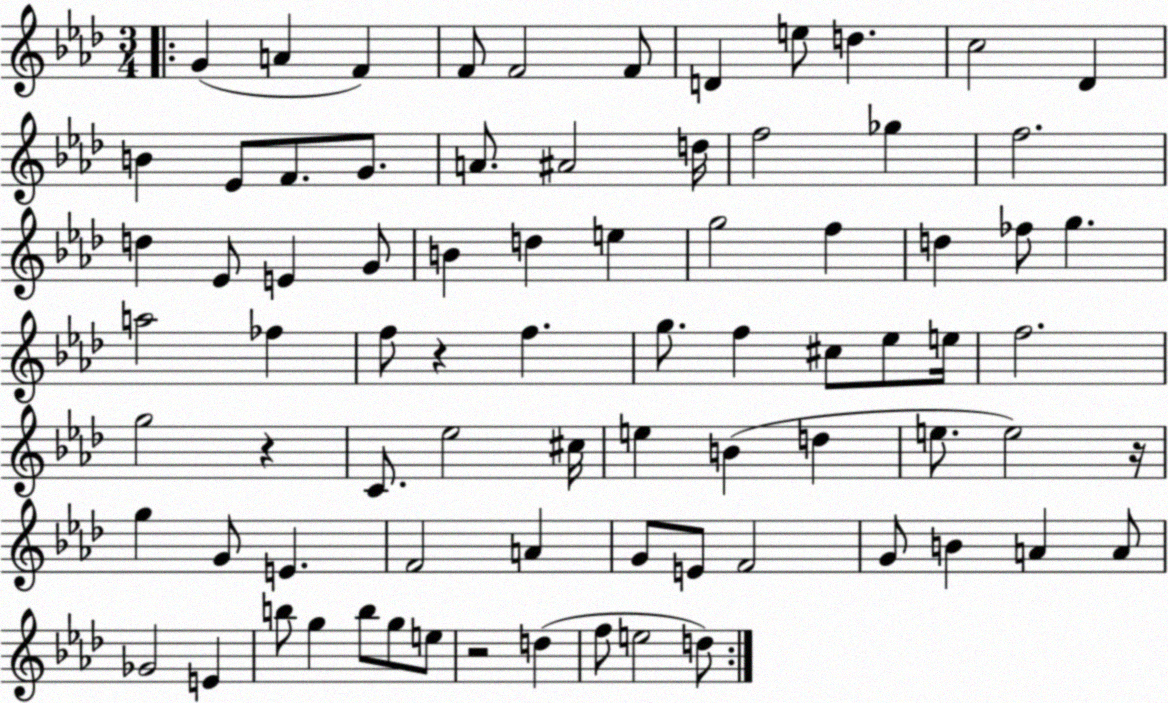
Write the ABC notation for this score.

X:1
T:
M:3/4
L:1/8
K:Ab
|: (G2 =A2 F2) | F F4 F | =D2 =e =d3 | c4 D2 |
=B2 E F3/2 G3/2 | =A3/2 ^A4 =d/2 | f4 _g2 | f6 |
=d2 E =E2 G | =B2 =d2 =e2 | g4 f2 | =d2 _f g3 |
=a4 _f2 | f z2 f3 | g3/2 f2 ^c e =e/2 | f6 |
g4 z2 | C3/2 e4 ^c/2 | =e2 (=B2 =d2 | =e3/2 =e4) z/2 |
g2 G =E3 | F4 =A2 | G =E F4 | G =B2 =A2 =A |
_G4 =E2 | =b g2 =b g =e | z4 (=d2 | f =e4 =d) :|